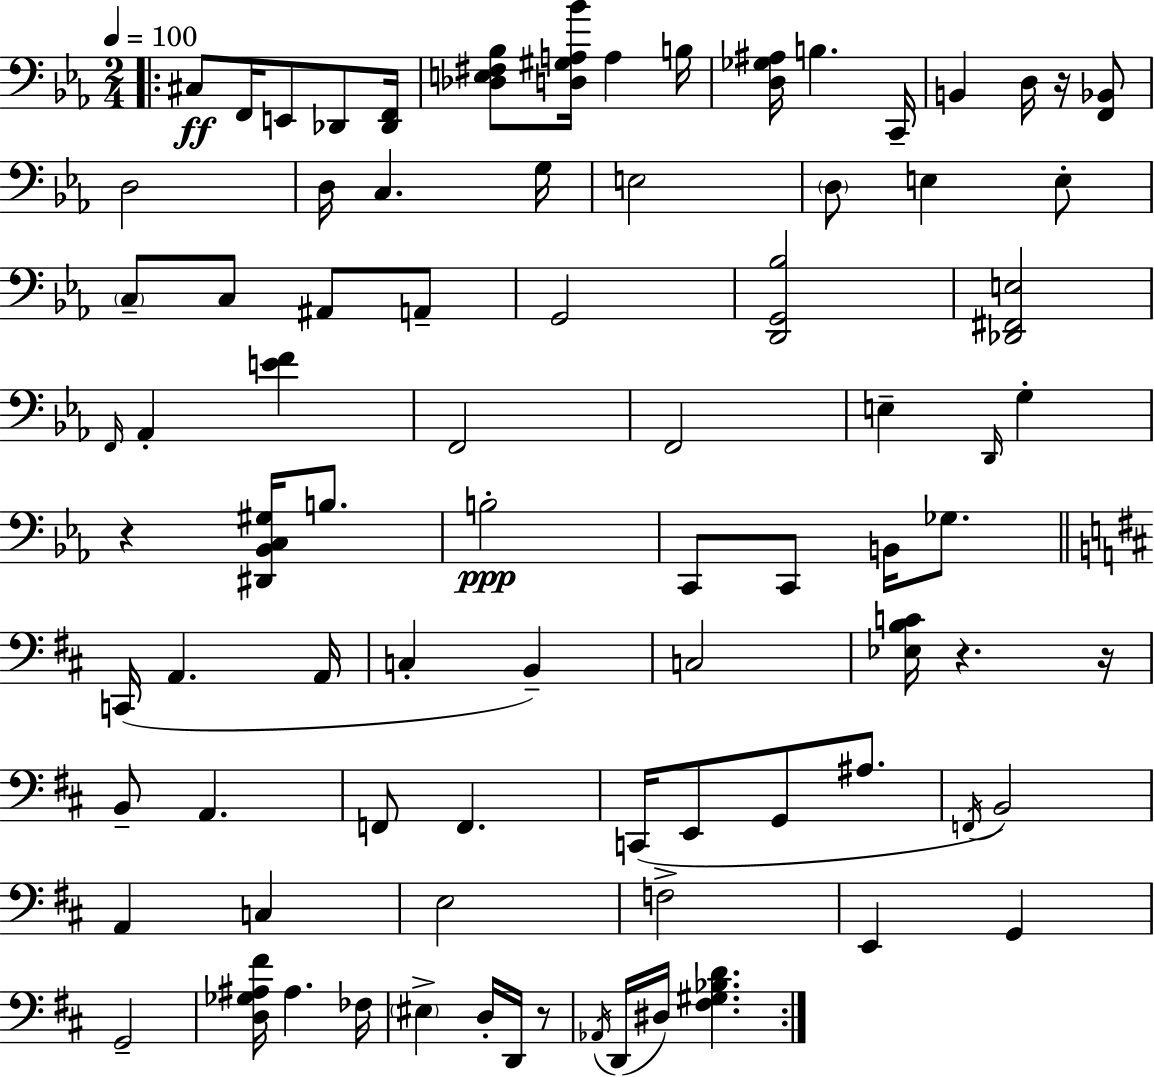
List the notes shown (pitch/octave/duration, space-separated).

C#3/e F2/s E2/e Db2/e [Db2,F2]/s [Db3,E3,F#3,Bb3]/e [D3,G#3,A3,Bb4]/s A3/q B3/s [D3,Gb3,A#3]/s B3/q. C2/s B2/q D3/s R/s [F2,Bb2]/e D3/h D3/s C3/q. G3/s E3/h D3/e E3/q E3/e C3/e C3/e A#2/e A2/e G2/h [D2,G2,Bb3]/h [Db2,F#2,E3]/h {F2/s} Ab2/q [E4,F4]/q F2/h F2/h E3/q {D2/s} G3/q R/q [D#2,Bb2,C3,G#3]/s B3/e. B3/h C2/e C2/e B2/s Gb3/e. C2/s A2/q. A2/s C3/q B2/q C3/h [Eb3,B3,C4]/s R/q. R/s B2/e A2/q. F2/e F2/q. C2/s E2/e G2/e A#3/e. {F2/s} B2/h A2/q C3/q E3/h F3/h E2/q G2/q G2/h [D3,Gb3,A#3,F#4]/s A#3/q. Fb3/s E#3/q D3/s D2/s R/e {Ab2/s} D2/s D#3/s [F#3,G#3,Bb3,D4]/q.